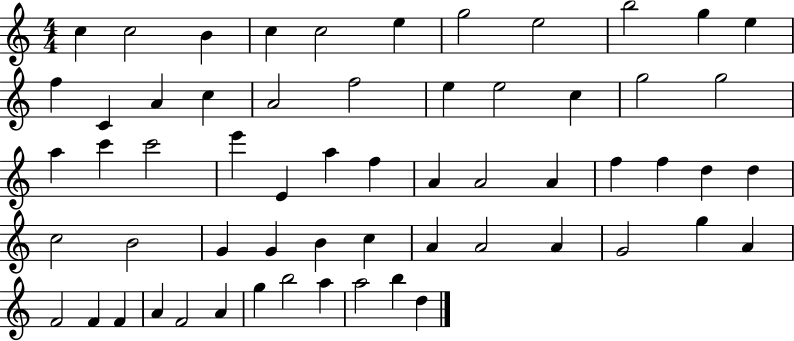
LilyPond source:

{
  \clef treble
  \numericTimeSignature
  \time 4/4
  \key c \major
  c''4 c''2 b'4 | c''4 c''2 e''4 | g''2 e''2 | b''2 g''4 e''4 | \break f''4 c'4 a'4 c''4 | a'2 f''2 | e''4 e''2 c''4 | g''2 g''2 | \break a''4 c'''4 c'''2 | e'''4 e'4 a''4 f''4 | a'4 a'2 a'4 | f''4 f''4 d''4 d''4 | \break c''2 b'2 | g'4 g'4 b'4 c''4 | a'4 a'2 a'4 | g'2 g''4 a'4 | \break f'2 f'4 f'4 | a'4 f'2 a'4 | g''4 b''2 a''4 | a''2 b''4 d''4 | \break \bar "|."
}